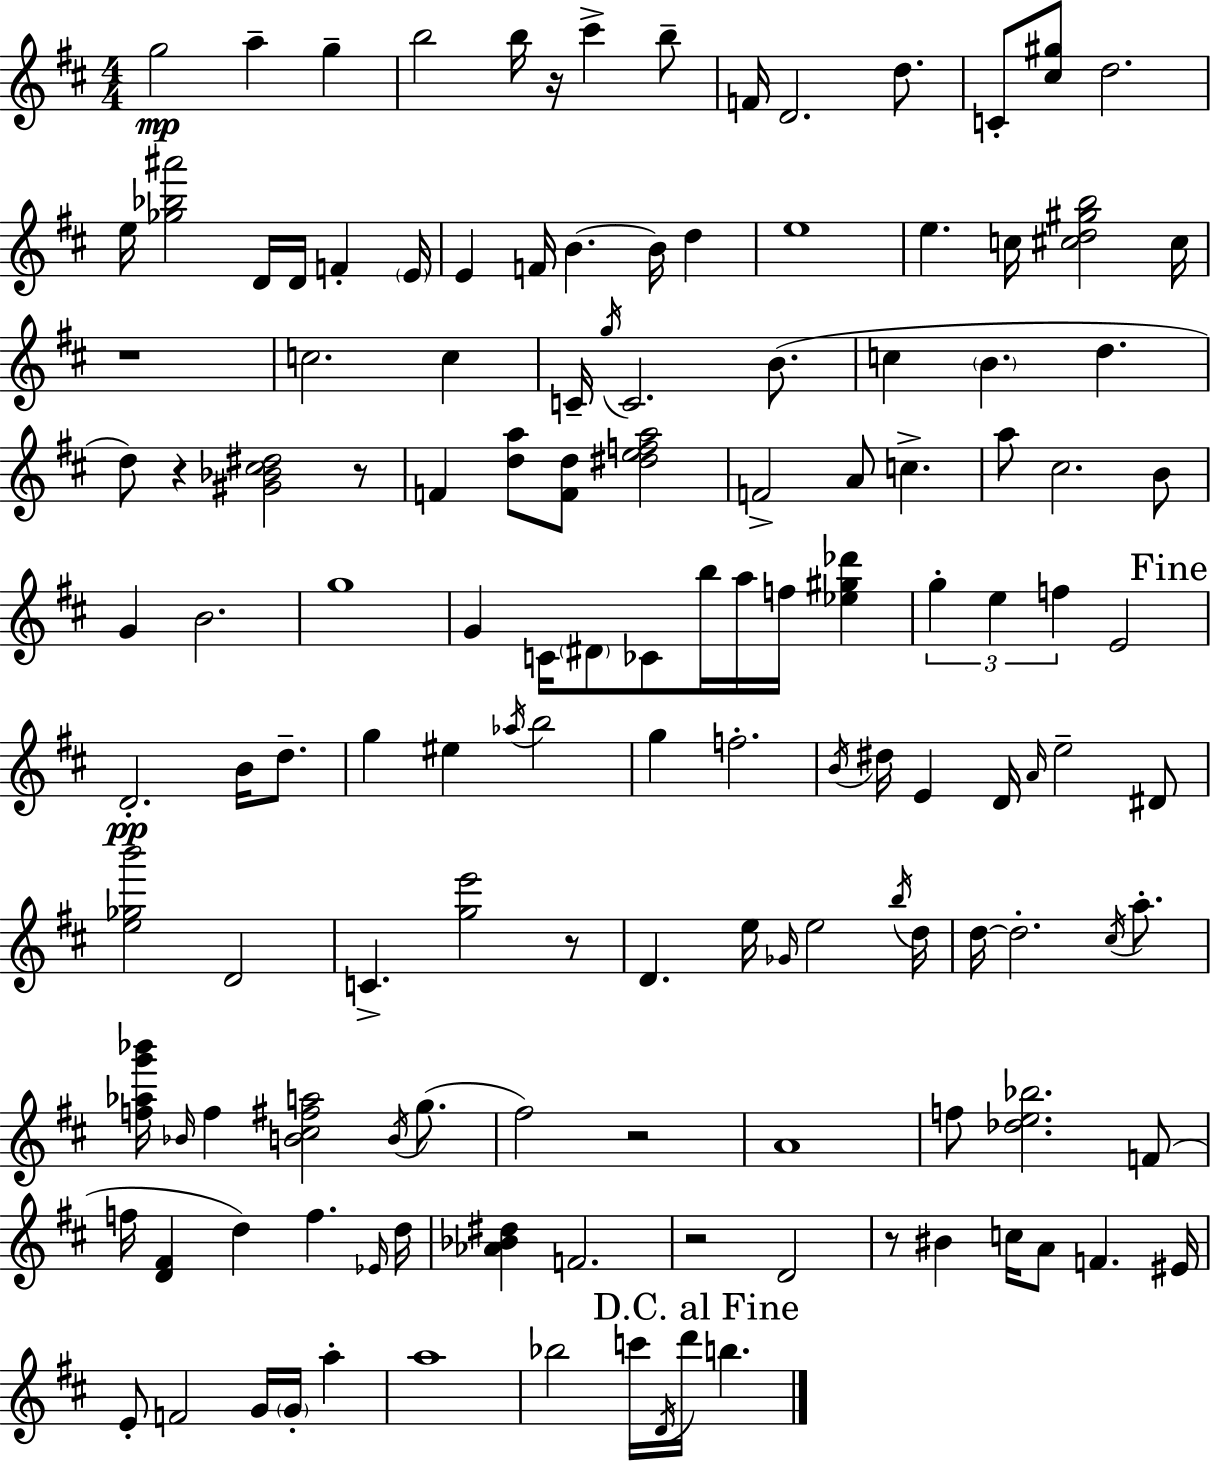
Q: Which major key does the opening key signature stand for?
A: D major